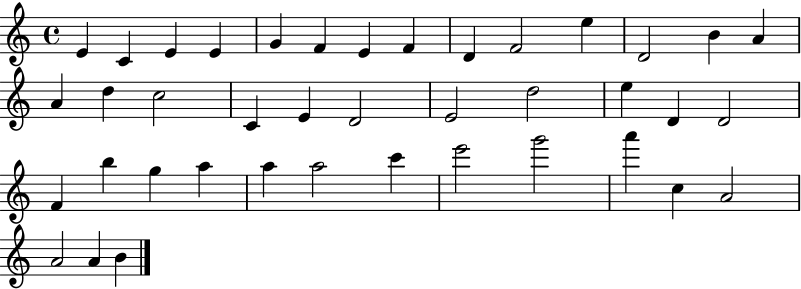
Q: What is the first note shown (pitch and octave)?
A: E4